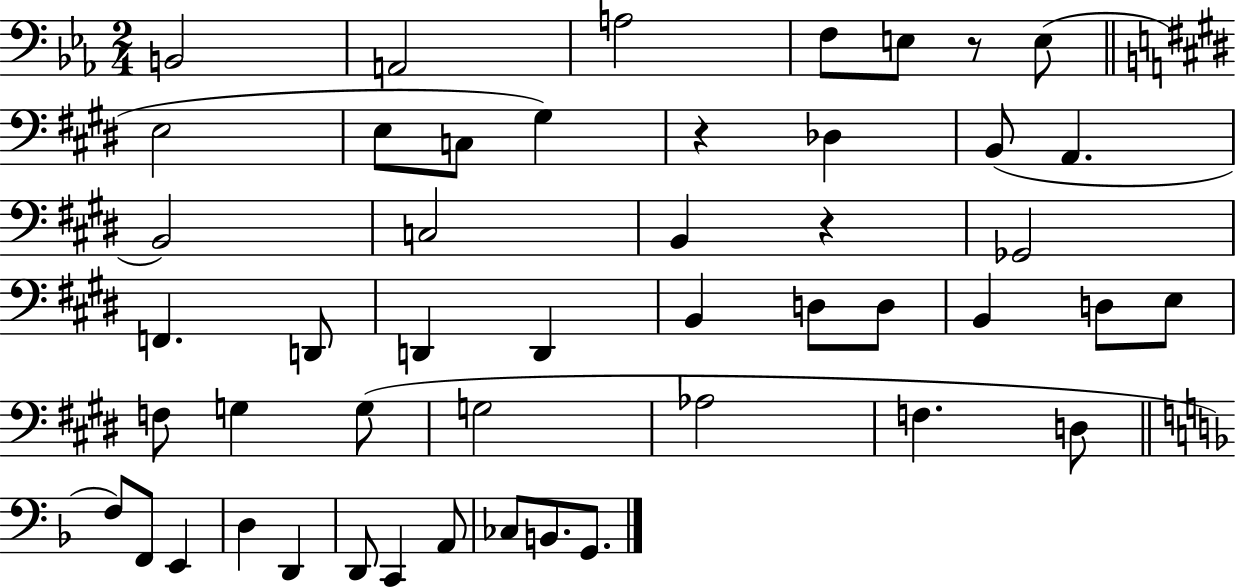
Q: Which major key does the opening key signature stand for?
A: Eb major